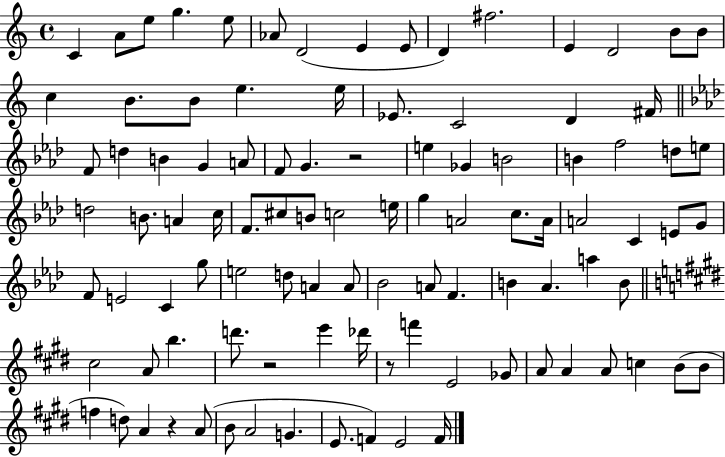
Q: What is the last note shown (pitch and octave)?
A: F4